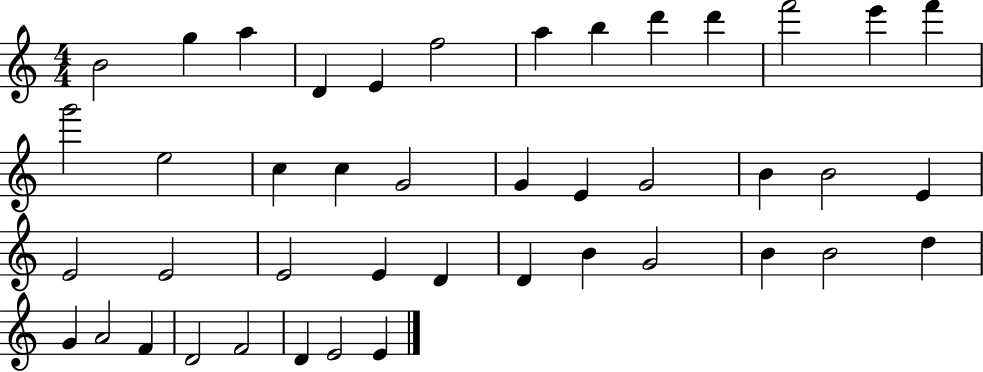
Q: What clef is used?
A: treble